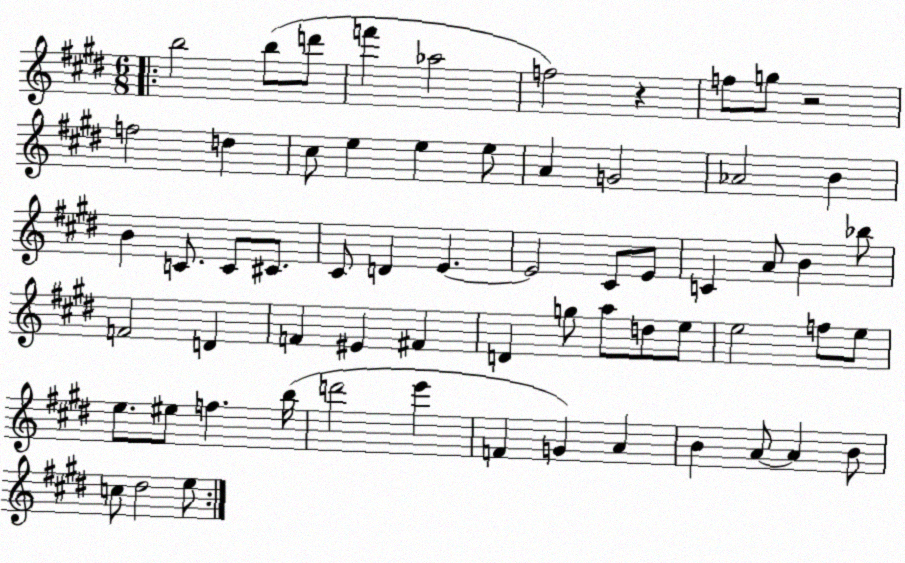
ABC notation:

X:1
T:
M:6/8
L:1/8
K:E
|: b4 (b =d' | =f'2 _a4 | =f4) z2 | =f =g z4 |
=f4 =d2 | c e2 e2 e | A2 =G4 | _A4 B2 |
B2 =C3/2 =C ^C3/2 | C =D2 E3- | E4 C E | =C2 A B2 _b |
=F4 =D2 | =F2 ^E2 ^F2 | =D2 =g a =d e | e4 =f e |
e3/2 ^e =f3 (b/2 | =d'4 e'2 | =F2 =G2) A2 | B2 A- A2 B |
=c d4 e :|